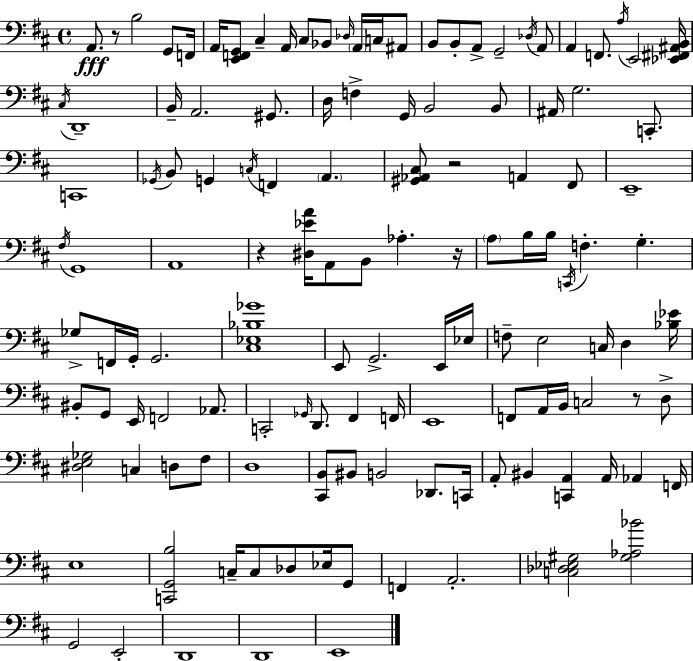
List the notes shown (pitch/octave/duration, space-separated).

A2/e. R/e B3/h G2/e F2/s A2/s [E2,F2,G2]/e C#3/q A2/s C#3/e Bb2/e {Db3/s} A2/s C3/s A#2/e B2/e B2/e A2/e G2/h {Db3/s} A2/e A2/q F2/e. {A3/s} E2/h [Eb2,F#2,A#2,B2]/s {C#3/s} D2/w B2/s A2/h. G#2/e. D3/s F3/q G2/s B2/h B2/e A#2/s G3/h. C2/e. C2/w {Gb2/s} B2/e G2/q {C3/s} F2/q A2/q. [G#2,Ab2,C#3]/e R/h A2/q F#2/e E2/w {F#3/s} G2/w A2/w R/q [D#3,Eb4,A4]/s A2/e B2/e Ab3/q. R/s A3/e B3/s B3/s {C2/s} F3/q. G3/q. Gb3/e F2/s G2/s G2/h. [C#3,Eb3,Bb3,Gb4]/w E2/e G2/h. E2/s Eb3/s F3/e E3/h C3/s D3/q [Bb3,Eb4]/s B#2/e G2/e E2/s F2/h Ab2/e. C2/h {Gb2/s} D2/e. F#2/q F2/s E2/w F2/e A2/s B2/s C3/h R/e D3/e [D#3,E3,Gb3]/h C3/q D3/e F#3/e D3/w [C#2,B2]/e B#2/e B2/h Db2/e. C2/s A2/e B#2/q [C2,A2]/q A2/s Ab2/q F2/s E3/w [C2,G2,B3]/h C3/s C3/e Db3/e Eb3/s G2/e F2/q A2/h. [C3,Db3,Eb3,G#3]/h [G#3,Ab3,Bb4]/h G2/h E2/h D2/w D2/w E2/w